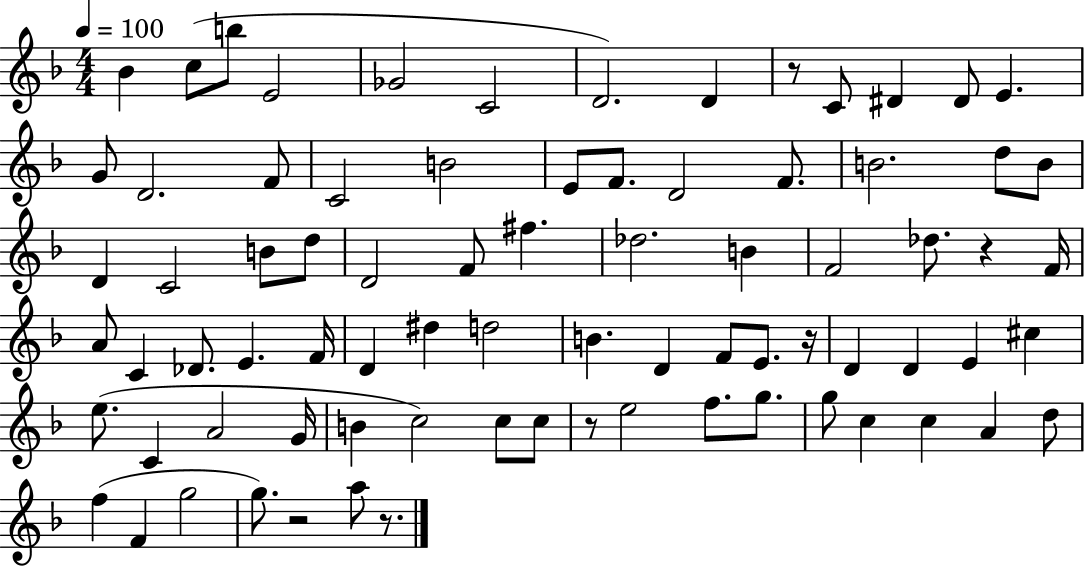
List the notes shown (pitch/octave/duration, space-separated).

Bb4/q C5/e B5/e E4/h Gb4/h C4/h D4/h. D4/q R/e C4/e D#4/q D#4/e E4/q. G4/e D4/h. F4/e C4/h B4/h E4/e F4/e. D4/h F4/e. B4/h. D5/e B4/e D4/q C4/h B4/e D5/e D4/h F4/e F#5/q. Db5/h. B4/q F4/h Db5/e. R/q F4/s A4/e C4/q Db4/e. E4/q. F4/s D4/q D#5/q D5/h B4/q. D4/q F4/e E4/e. R/s D4/q D4/q E4/q C#5/q E5/e. C4/q A4/h G4/s B4/q C5/h C5/e C5/e R/e E5/h F5/e. G5/e. G5/e C5/q C5/q A4/q D5/e F5/q F4/q G5/h G5/e. R/h A5/e R/e.